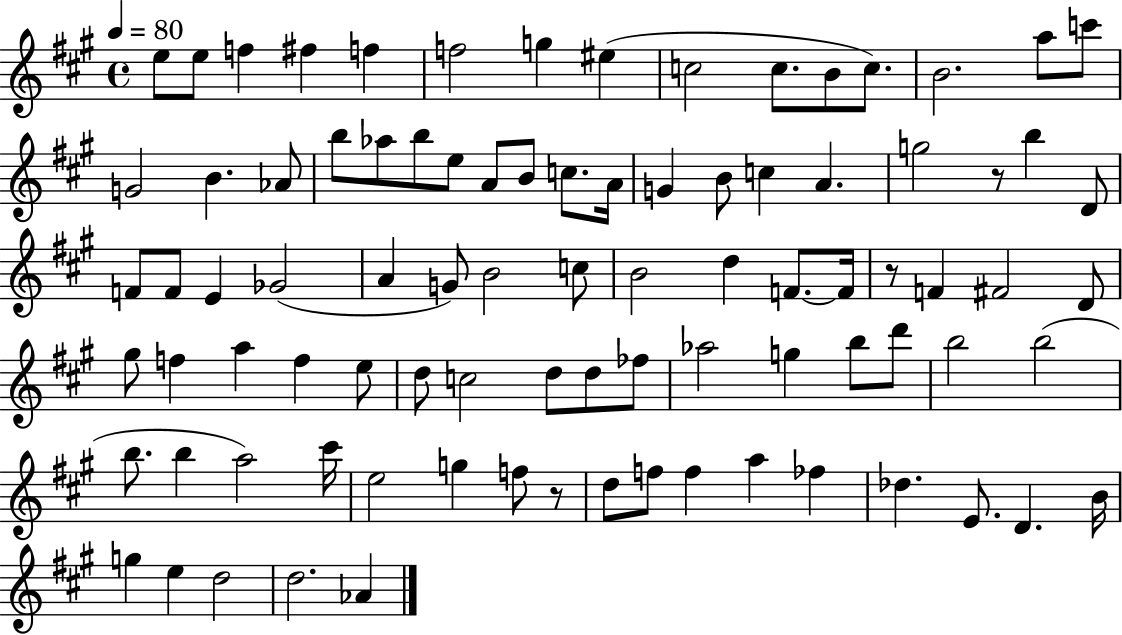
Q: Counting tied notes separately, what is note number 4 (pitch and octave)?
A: F#5